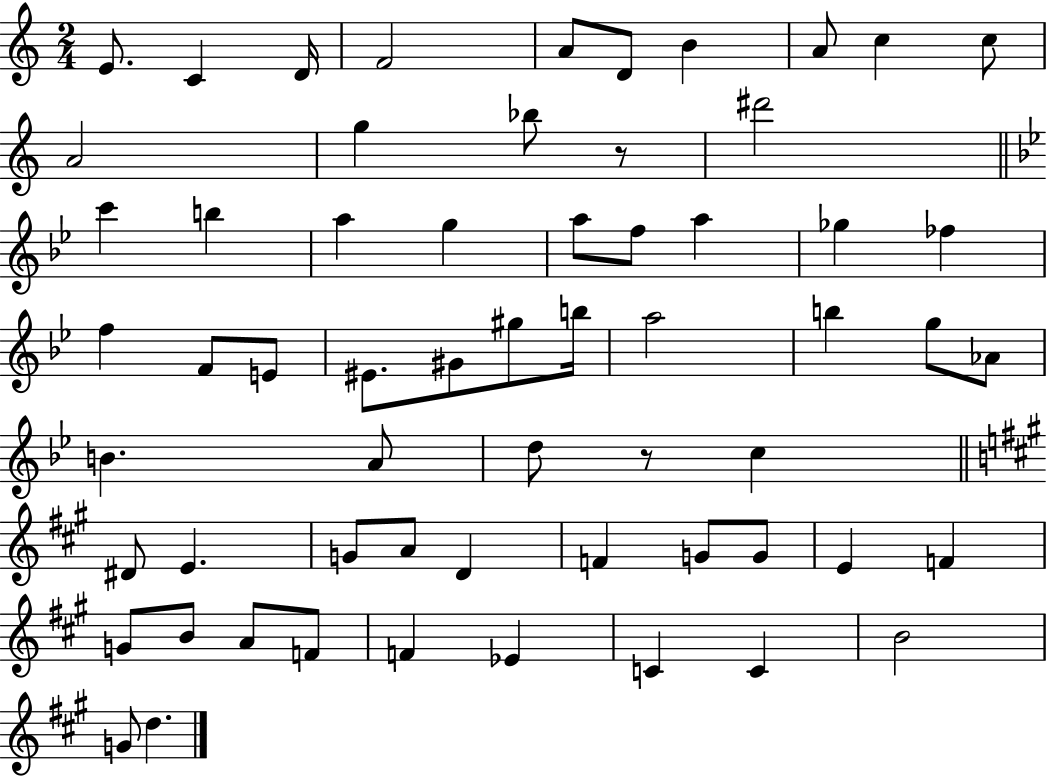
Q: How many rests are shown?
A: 2